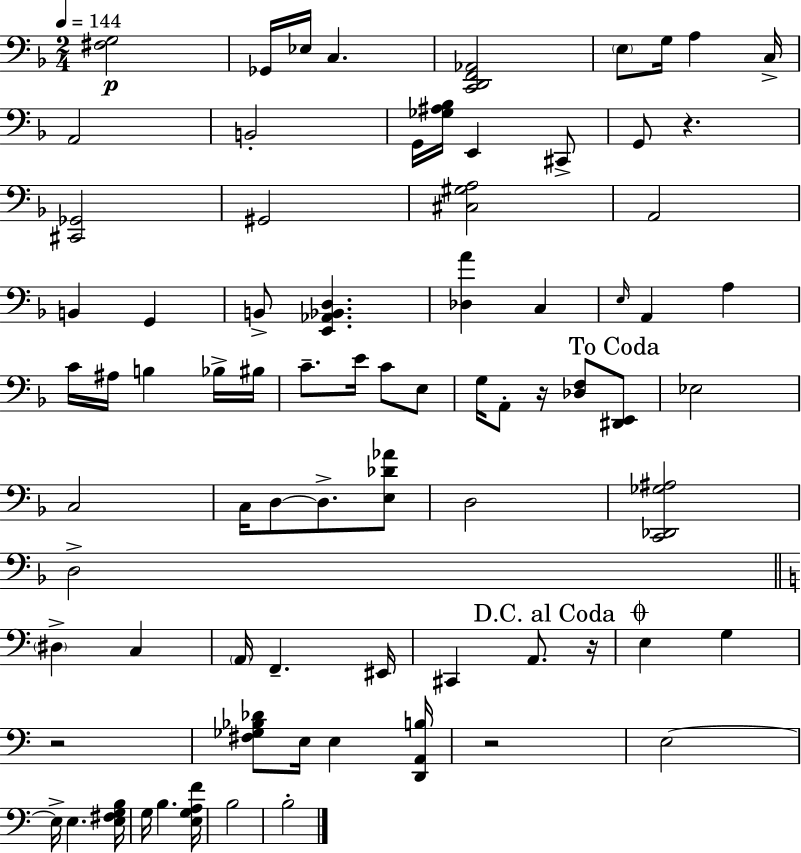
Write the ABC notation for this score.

X:1
T:
M:2/4
L:1/8
Q:1/4=144
K:Dm clef=bass
!p![^F,G,]4 | _G,,/2 _E,/2 C,3 | [C,,D,,F,,_A,,]4 | E, G,/2 A,2 !accent!C,/2 |
A,,4 | .=B,,4 | G,,/2 [_G,^A,B,]/2 E,,2 !accent!^C,, | G,, z3 |
[^C,,_G,,]4 | ^G,,4 | [^C,^G,A,]4 | A,,4 |
=B,,2 G,,2 | !accent!=B,, [E,,_A,,_B,,D,]3 | [_D,A]2 C,2 | {E,/2} A,,2 A,2 |
C/2 ^A,/2 =B,2 !accent!_B,/2 ^B,/2 | !tenuto!C3/2 E/2 C E, | G,/2 .A,, z/2 [_D,F,] [^D,,E,,] "^To Coda"| _E,4 |
C,4 | C,/2 D,- !accent!D,3/2 [E,_D_A] | D,4 | [C,,_D,,_G,^A,]4 |
!accent!D,4 ||
K:C clef=bass
!accent!^D,2 C,2 | A,,/2 !tenuto!F,,3 ^E,,/2 | ^C,,2 A,,3/2 z/2 "^D.C. al Coda"| !coda!E,2 G,2 |
z4 | [^F,_G,_B,_D] E,/2 E,2 [=D,,A,,=B,]/2 | z4 | E,4- |
!accent!E,/2 E,3 [E,^F,G,B,]/2 | G,/2 B,3 [E,G,A,F]/2 | B,4 | .B,4 |]